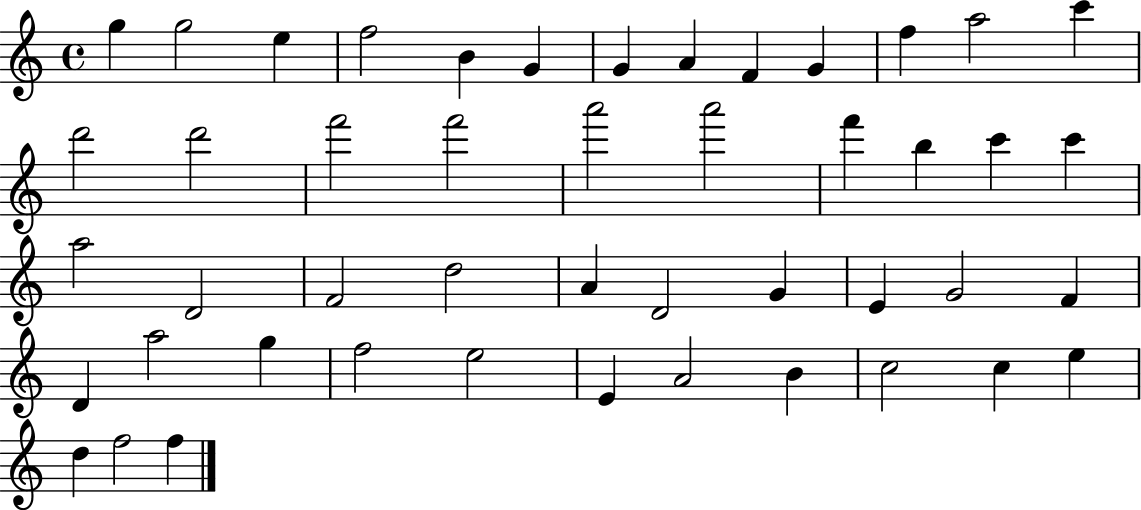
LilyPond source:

{
  \clef treble
  \time 4/4
  \defaultTimeSignature
  \key c \major
  g''4 g''2 e''4 | f''2 b'4 g'4 | g'4 a'4 f'4 g'4 | f''4 a''2 c'''4 | \break d'''2 d'''2 | f'''2 f'''2 | a'''2 a'''2 | f'''4 b''4 c'''4 c'''4 | \break a''2 d'2 | f'2 d''2 | a'4 d'2 g'4 | e'4 g'2 f'4 | \break d'4 a''2 g''4 | f''2 e''2 | e'4 a'2 b'4 | c''2 c''4 e''4 | \break d''4 f''2 f''4 | \bar "|."
}